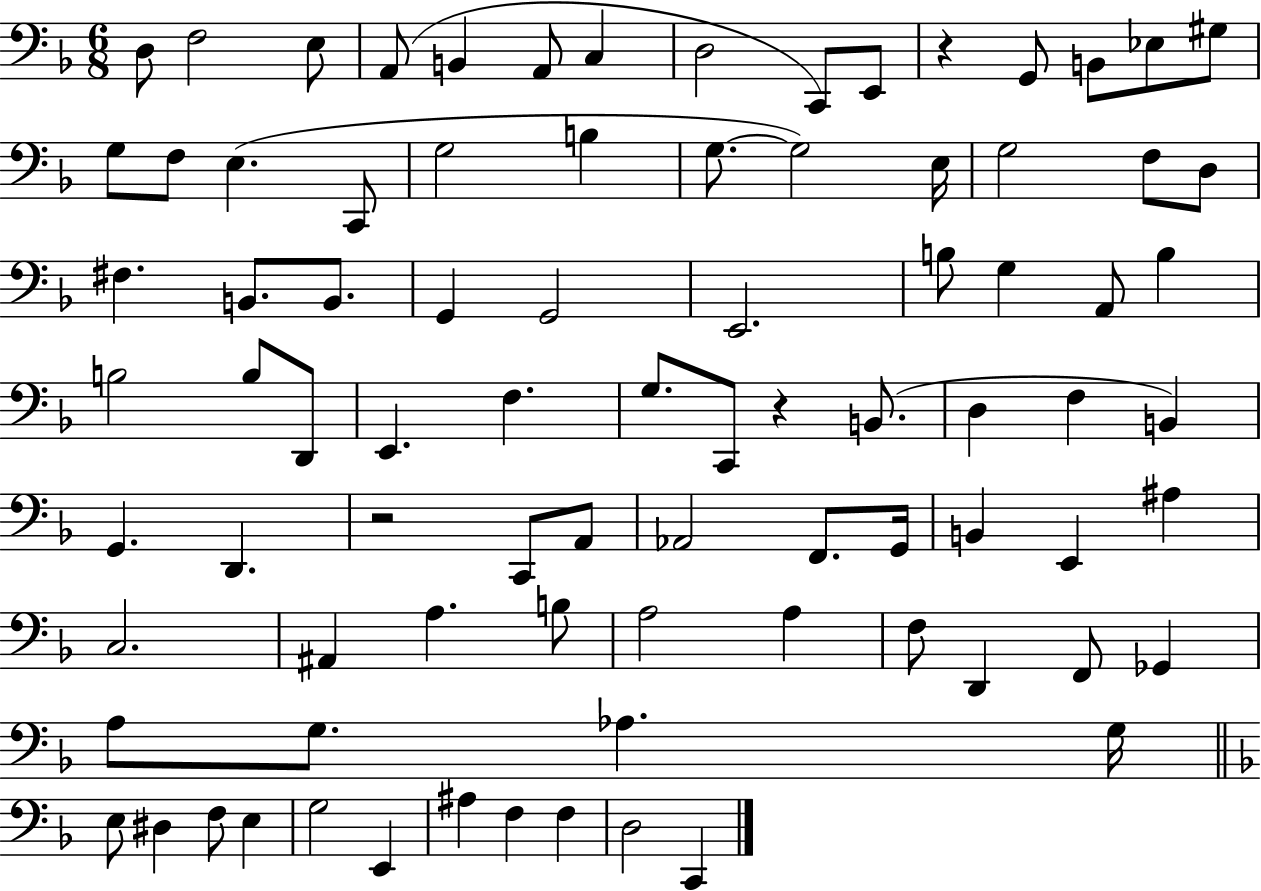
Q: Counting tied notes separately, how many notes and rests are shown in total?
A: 85